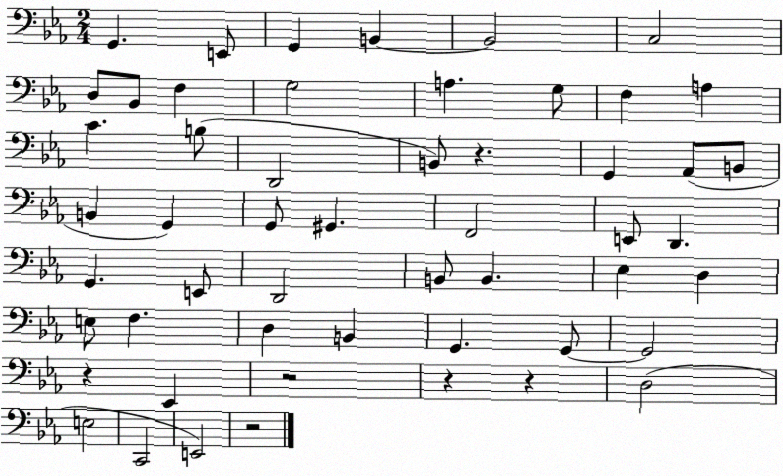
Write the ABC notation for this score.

X:1
T:
M:2/4
L:1/8
K:Eb clef=bass
G,,3 =E,, | G,,2 =B,,2- | =B,,4 | C,4 |
D, B,, F,2 | G,4 | =A,3 G, | F,2 =A,2 |
C3 (=B, | D,,4 | =B,,) z3 | G,,2 (A,, =B,, |
=B,,2 G,,2) | G,, ^G,,3 | F,,4 | =E,, D,,3 |
G,,3 =E,, | D,,4 | =B,, =B,,3 | E,2 D,2 |
=E, F,3 | D,2 =B,,2 | G,,3 G,,- | G,,4 |
z2 E,,2 | z4 | z2 z2 | (D,4 |
=E,4 | C,,4 | =E,,4) | z4 |]